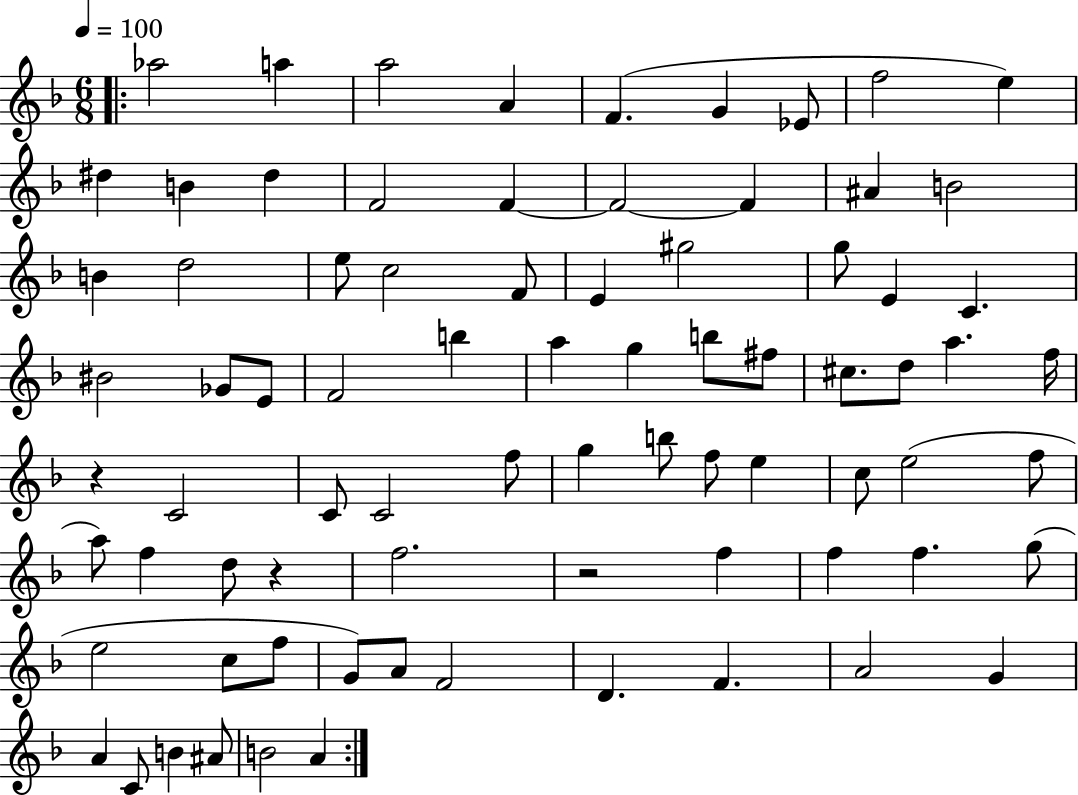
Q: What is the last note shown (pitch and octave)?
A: A4